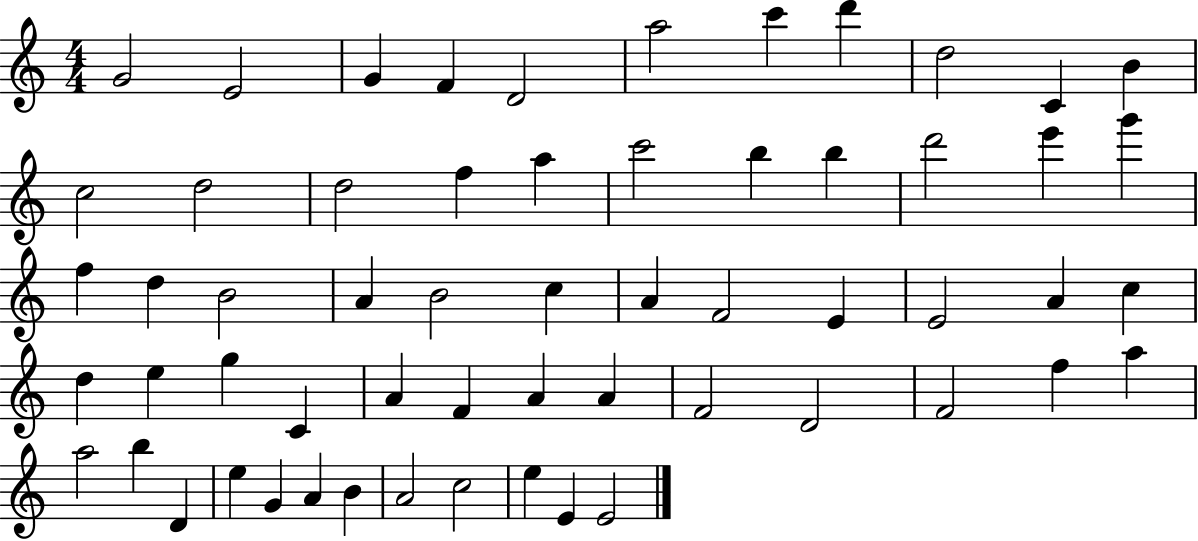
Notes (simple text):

G4/h E4/h G4/q F4/q D4/h A5/h C6/q D6/q D5/h C4/q B4/q C5/h D5/h D5/h F5/q A5/q C6/h B5/q B5/q D6/h E6/q G6/q F5/q D5/q B4/h A4/q B4/h C5/q A4/q F4/h E4/q E4/h A4/q C5/q D5/q E5/q G5/q C4/q A4/q F4/q A4/q A4/q F4/h D4/h F4/h F5/q A5/q A5/h B5/q D4/q E5/q G4/q A4/q B4/q A4/h C5/h E5/q E4/q E4/h